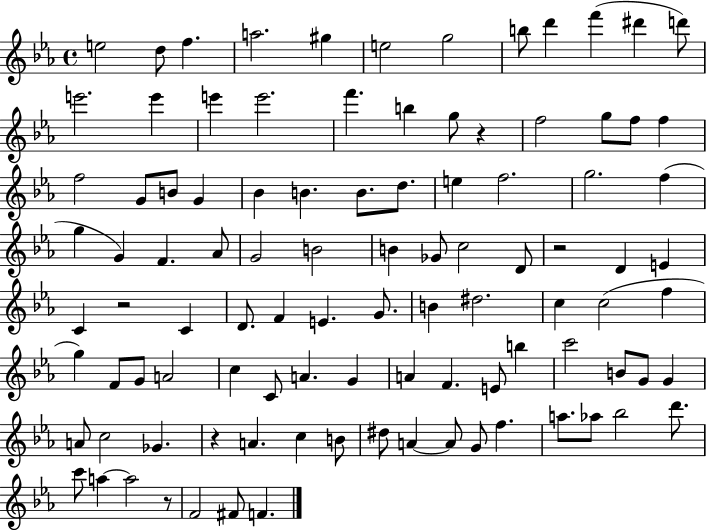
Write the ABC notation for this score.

X:1
T:
M:C
L:1/8
K:Eb
=e4 d f3 | =a6 ^g2 | =e4 g4 | =b d'2 (f'2 ^d'2 =d') |
=e'6 =e'2 | =e'2 =e'6 | f'3 =b2 g z2 | f4 g f f2 |
f4 G =B G2 | B2 =B3 =B3/2 d3/2 | =e2 f6 | g6 (f2 |
g2 G2) F3 A | G4 =B4 | =B2 _G c4 D | z4 D2 =E2 |
C2 z4 C2 | D3/2 F2 =E3 G3/2 | =B2 ^d6 | c2 (c4 f2 |
g2) F G =A4 | c2 C =A3 G2 | =A2 F3 =E =b2 | c'4 =B G G2 |
=A c4 _G3 | z2 =A3 c2 =B | ^d =A2- =A G f3 | =a3/2 _a b4 d'3/2 |
c' =a2- =a4 z | F4 ^F =F3 |]